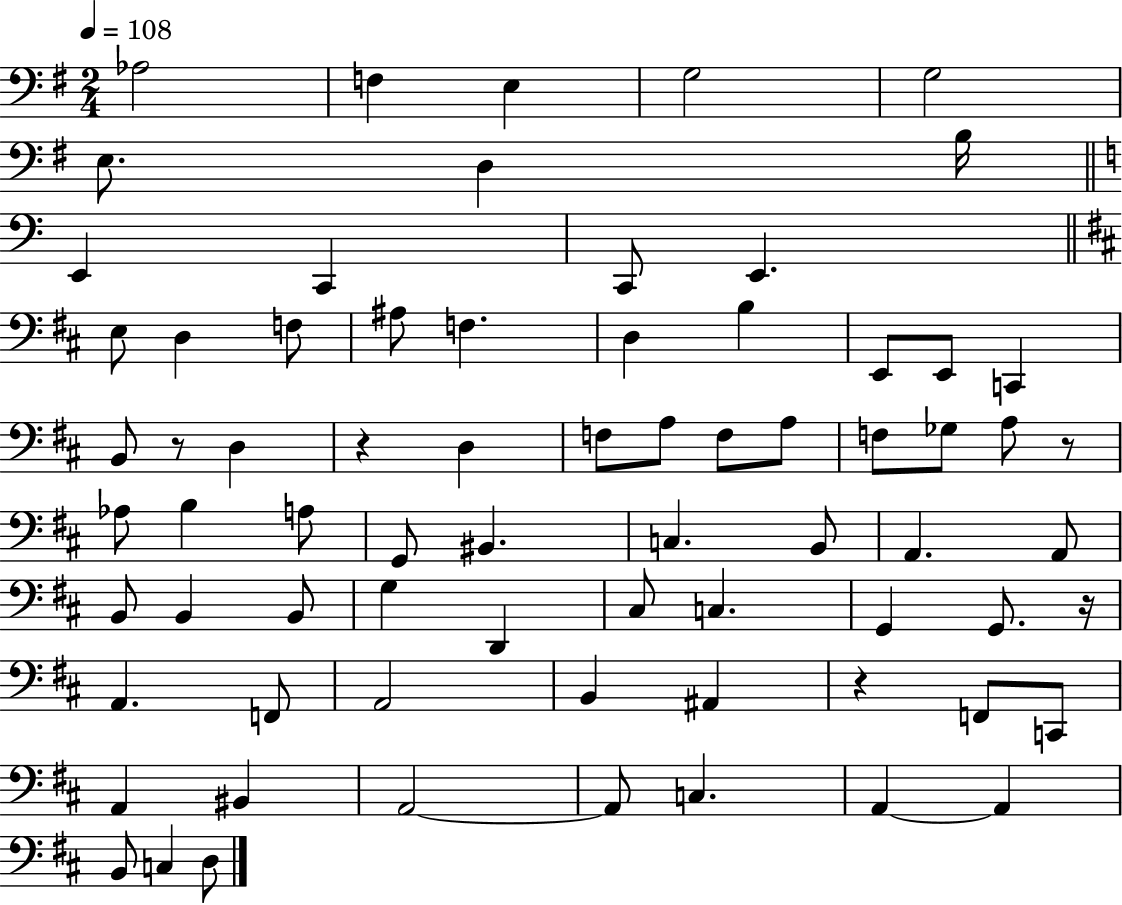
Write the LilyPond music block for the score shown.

{
  \clef bass
  \numericTimeSignature
  \time 2/4
  \key g \major
  \tempo 4 = 108
  aes2 | f4 e4 | g2 | g2 | \break e8. d4 b16 | \bar "||" \break \key c \major e,4 c,4 | c,8 e,4. | \bar "||" \break \key b \minor e8 d4 f8 | ais8 f4. | d4 b4 | e,8 e,8 c,4 | \break b,8 r8 d4 | r4 d4 | f8 a8 f8 a8 | f8 ges8 a8 r8 | \break aes8 b4 a8 | g,8 bis,4. | c4. b,8 | a,4. a,8 | \break b,8 b,4 b,8 | g4 d,4 | cis8 c4. | g,4 g,8. r16 | \break a,4. f,8 | a,2 | b,4 ais,4 | r4 f,8 c,8 | \break a,4 bis,4 | a,2~ | a,8 c4. | a,4~ a,4 | \break b,8 c4 d8 | \bar "|."
}